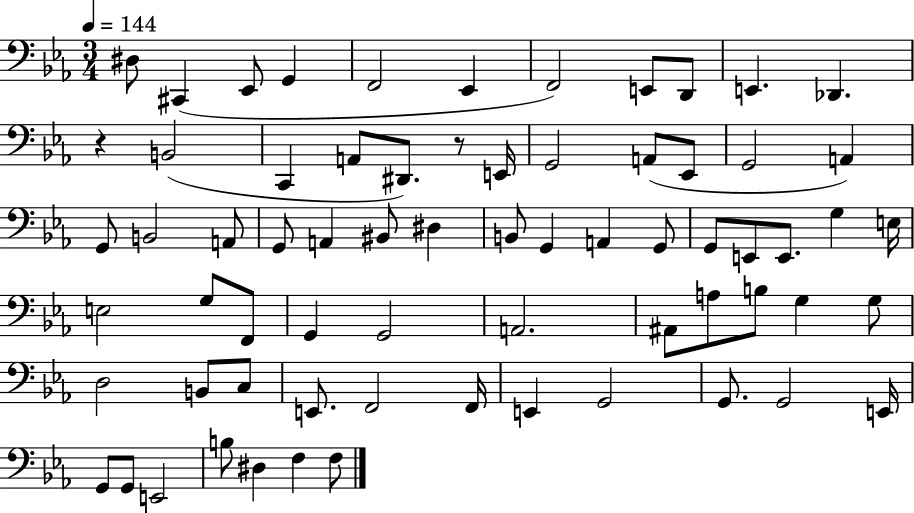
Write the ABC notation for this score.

X:1
T:
M:3/4
L:1/8
Q:1/4=144
K:Eb clef=bass
^D, (^C,,2 E,, G,,2 | F,,4 E,,2 | F,,4) =E,, D,, | =E,,3 _D,,3 |
z2 (=B,,4 | C,,2 =A,, ^D,,3/2) z =E,,/2 | G,,4 (=A,, E,, | G,,4 =A,,2) |
G,, =B,,4 =A,, | G,, =A,,2 ^B,, ^D,2 | =B,, G,,2 =A,,2 G,, | G,, =E,, =E,,3/2 G,2 =E,/2 |
=E,4 G, F,, | G,,2 G,,4 | =A,,6 | ^A,, =A, =B, G,2 G, |
D,4 =B,, C, | =E,,3/2 F,,4 F,,/2 | =E,,2 G,,4 | G,,3/2 G,,4 =E,,/2 |
G,, G,, =E,,4 | =B, ^D,2 F,2 F, |]